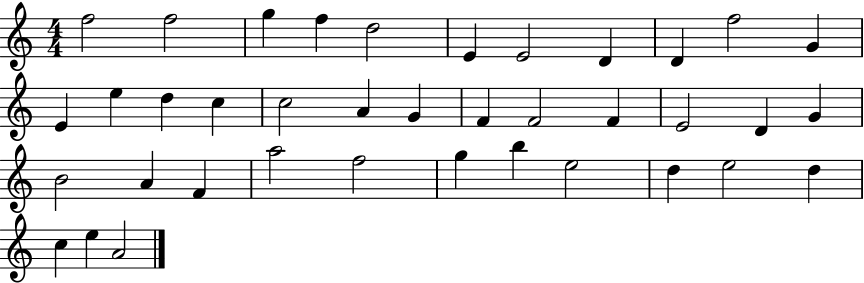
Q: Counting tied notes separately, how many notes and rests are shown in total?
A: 38